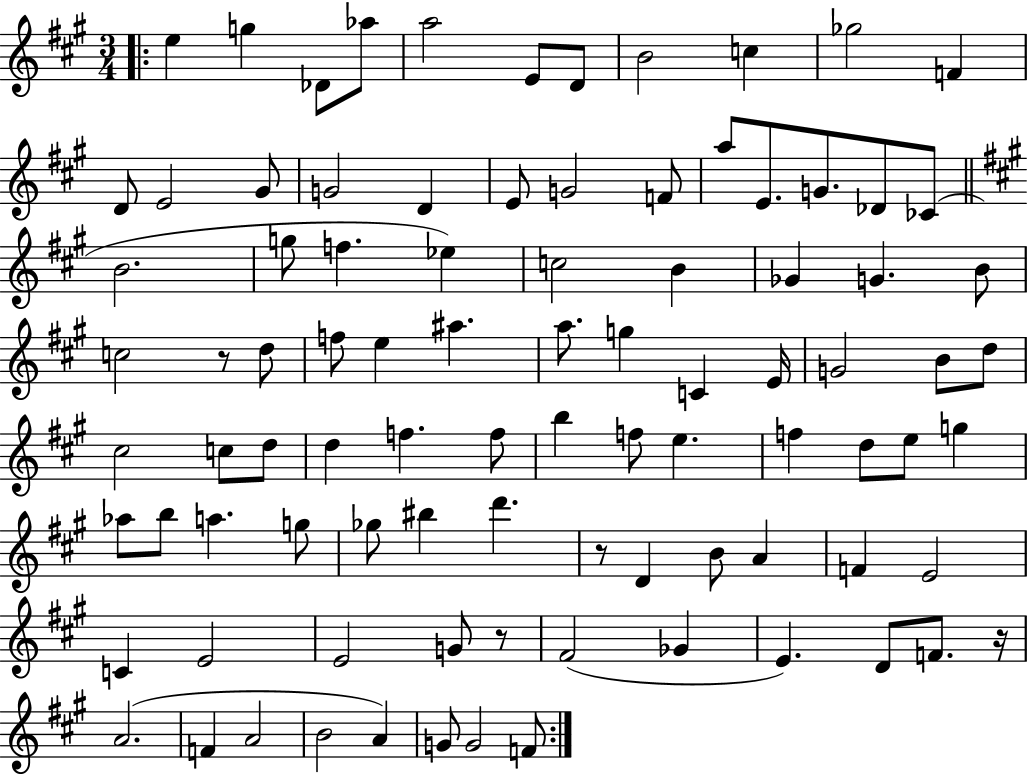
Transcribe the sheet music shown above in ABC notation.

X:1
T:
M:3/4
L:1/8
K:A
|: e2 =g2 _D _a | a4 E D | B4 =c2 | _g4 =F2 |
D E4 G | =G4 D2 | E =G4 =F | a E3/2 =G3/2 _D (_C ||
K:A
B6 | =g =f3 _e2) | =c4 B2 | _G2 =G3 B |
=c4 z d | =f e2 ^a3 | a3/2 =g2 =C2 E/2 | =G4 B d |
c4 =c d | d2 =f3 =f | b2 =f e3 | =f2 d e =g2 |
_a b =a3 =g | _g ^b2 d'3 | z D2 B A2 | =F2 E4 |
=C2 E4 | E4 =G z | (F4 _G2 | E3) D =F3/2 z/2 |
(A6 | =F2 A4 | B4 A2) | =G =G4 =F :|